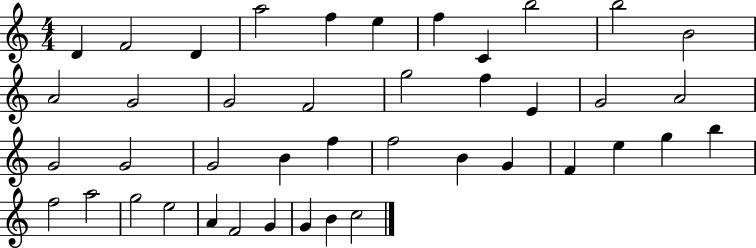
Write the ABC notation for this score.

X:1
T:
M:4/4
L:1/8
K:C
D2 F4 D2 | a4 f2 e2 | f2 C2 b4 | b4 B4 |
A4 G4 | G4 F4 | g4 f2 E2 | G4 A4 |
G4 G4 | G4 B2 f2 | f4 B2 G2 | F2 e2 g2 b2 |
f4 a4 | g4 e4 | A2 F4 G2 | G2 B2 c4 |]